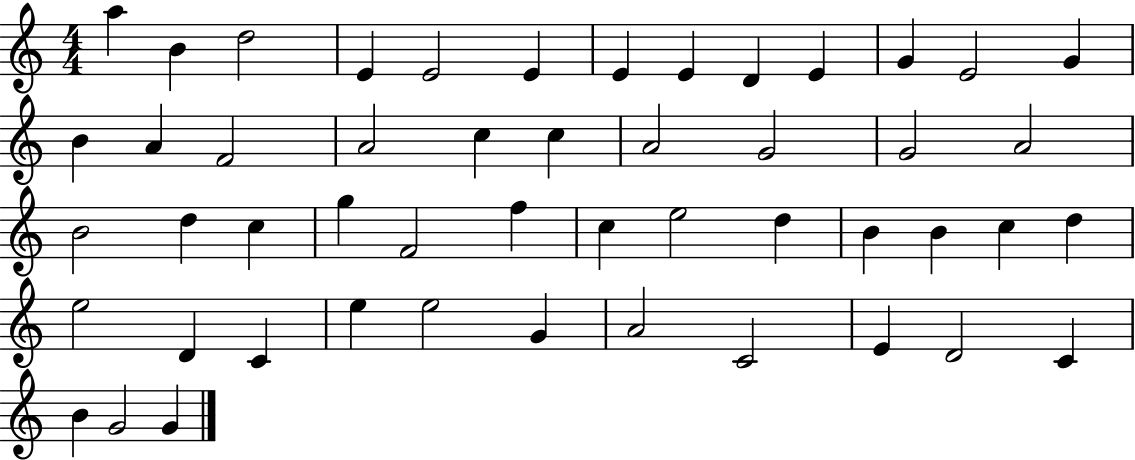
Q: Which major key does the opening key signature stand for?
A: C major